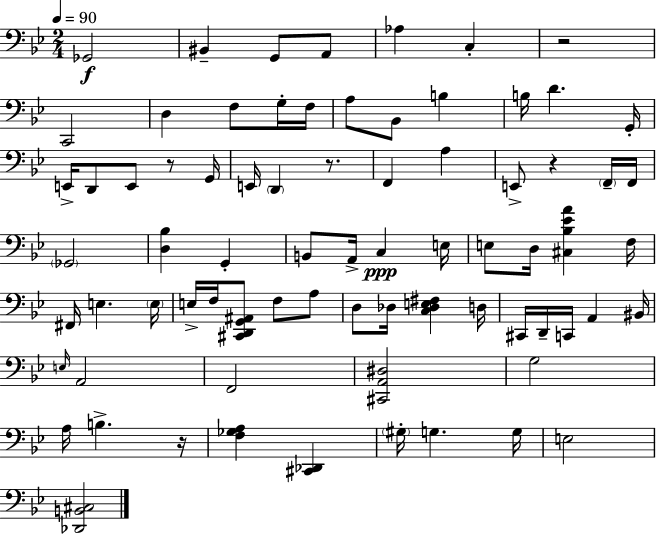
{
  \clef bass
  \numericTimeSignature
  \time 2/4
  \key g \minor
  \tempo 4 = 90
  ges,2\f | bis,4-- g,8 a,8 | aes4 c4-. | r2 | \break c,2 | d4 f8 g16-. f16 | a8 bes,8 b4 | b16 d'4. g,16-. | \break e,16-> d,8 e,8 r8 g,16 | e,16 \parenthesize d,4 r8. | f,4 a4 | e,8-> r4 \parenthesize f,16-- f,16 | \break \parenthesize ges,2 | <d bes>4 g,4-. | b,8 a,16-> c4\ppp e16 | e8 d16 <cis bes ees' a'>4 f16 | \break fis,16 e4. \parenthesize e16 | e16-> f16 <cis, d, g, ais,>8 f8 a8 | d8 des16 <c des e fis>4 d16 | cis,16 d,16-- c,16 a,4 bis,16 | \break \grace { e16 } a,2 | f,2 | <cis, a, dis>2 | g2 | \break a16 b4.-> r16 | <f ges a>4 <cis, des,>4 | \parenthesize gis16-. g4. g16 | e2 | \break <des, b, cis>2 | \bar "|."
}